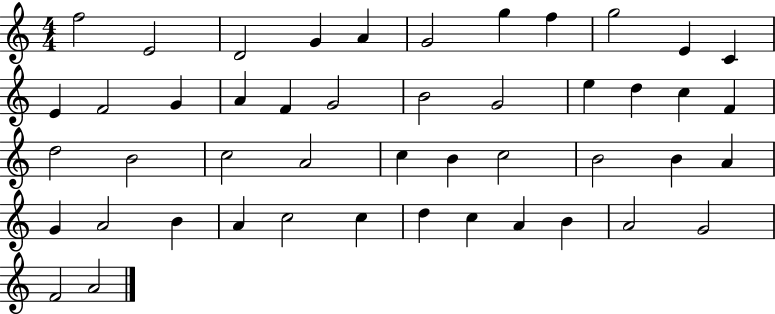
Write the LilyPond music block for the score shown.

{
  \clef treble
  \numericTimeSignature
  \time 4/4
  \key c \major
  f''2 e'2 | d'2 g'4 a'4 | g'2 g''4 f''4 | g''2 e'4 c'4 | \break e'4 f'2 g'4 | a'4 f'4 g'2 | b'2 g'2 | e''4 d''4 c''4 f'4 | \break d''2 b'2 | c''2 a'2 | c''4 b'4 c''2 | b'2 b'4 a'4 | \break g'4 a'2 b'4 | a'4 c''2 c''4 | d''4 c''4 a'4 b'4 | a'2 g'2 | \break f'2 a'2 | \bar "|."
}